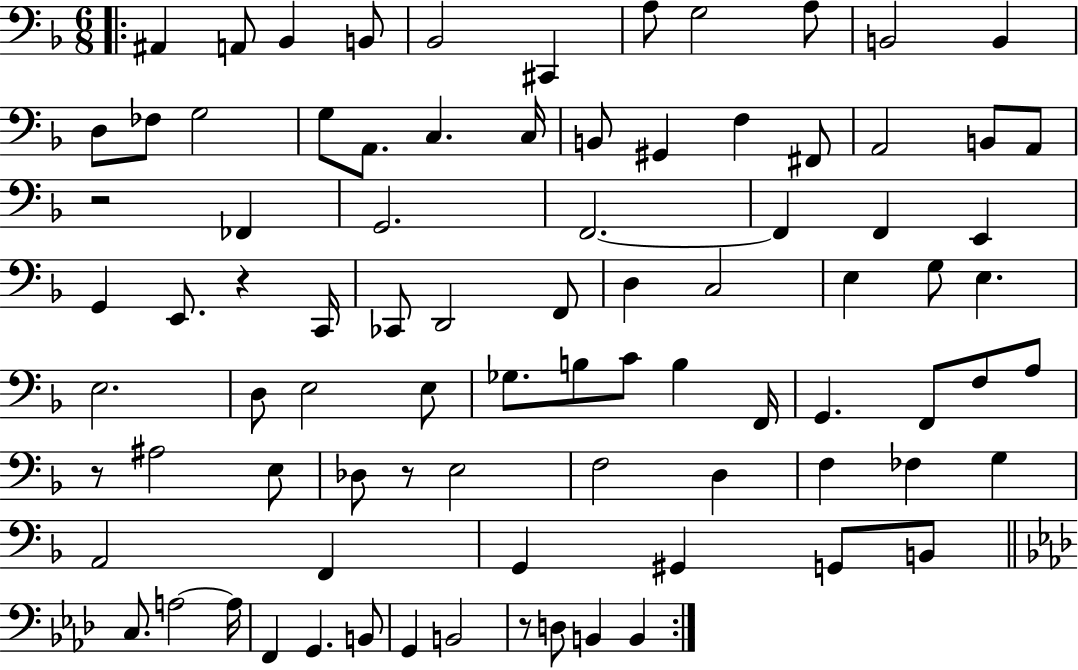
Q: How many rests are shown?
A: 5